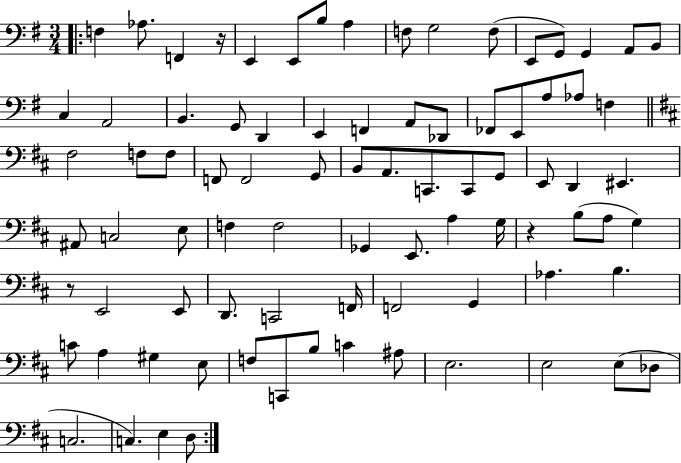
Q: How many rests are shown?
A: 3